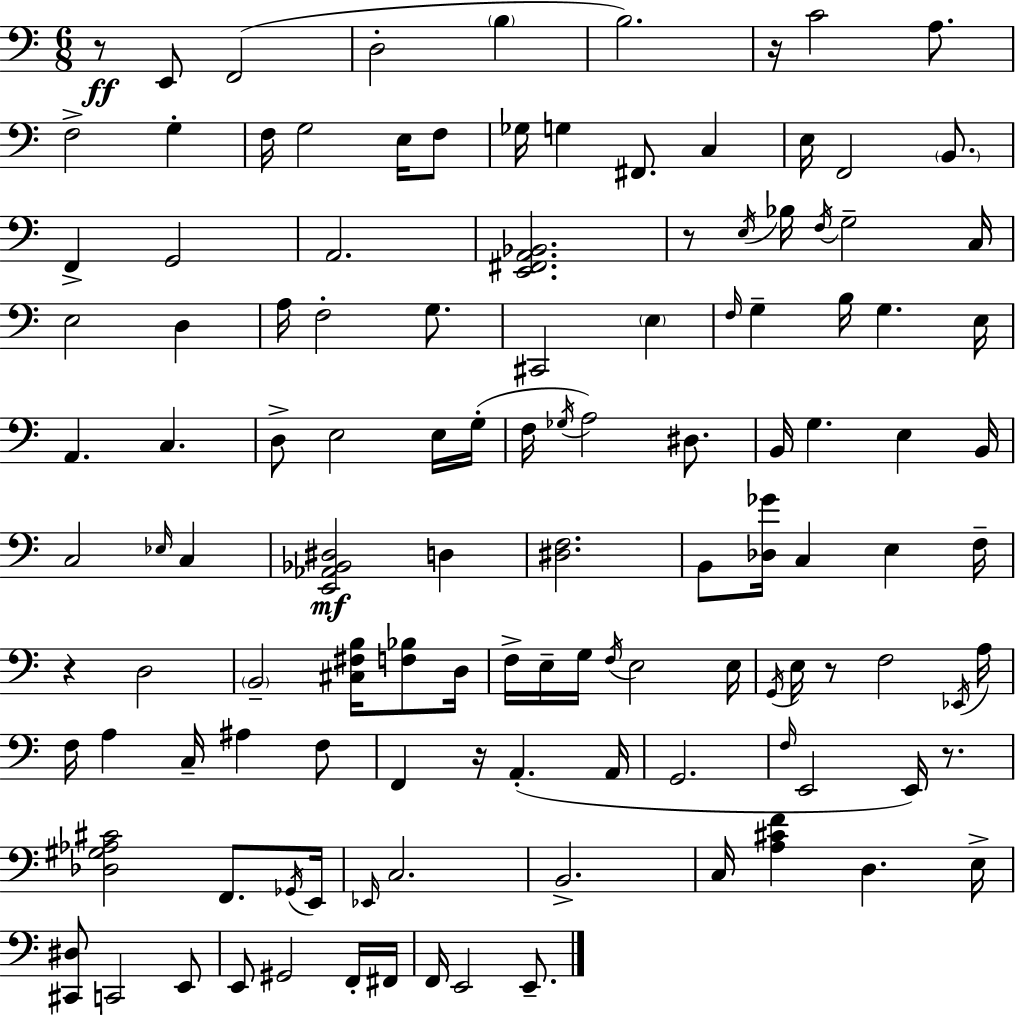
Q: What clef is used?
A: bass